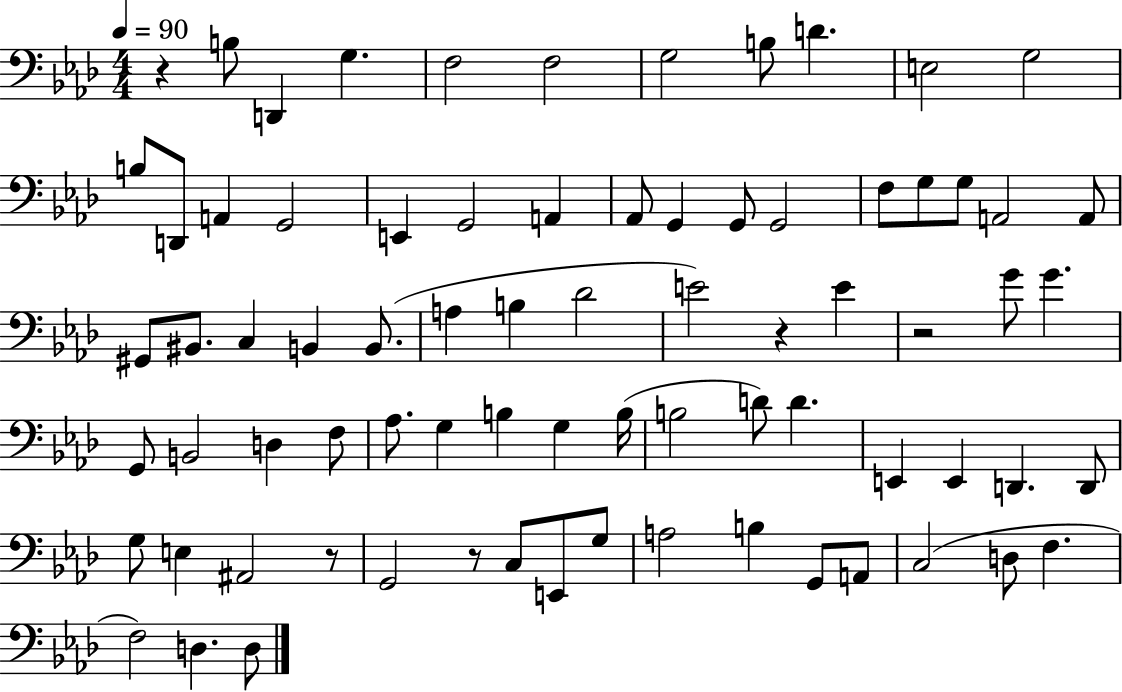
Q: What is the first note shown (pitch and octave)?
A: B3